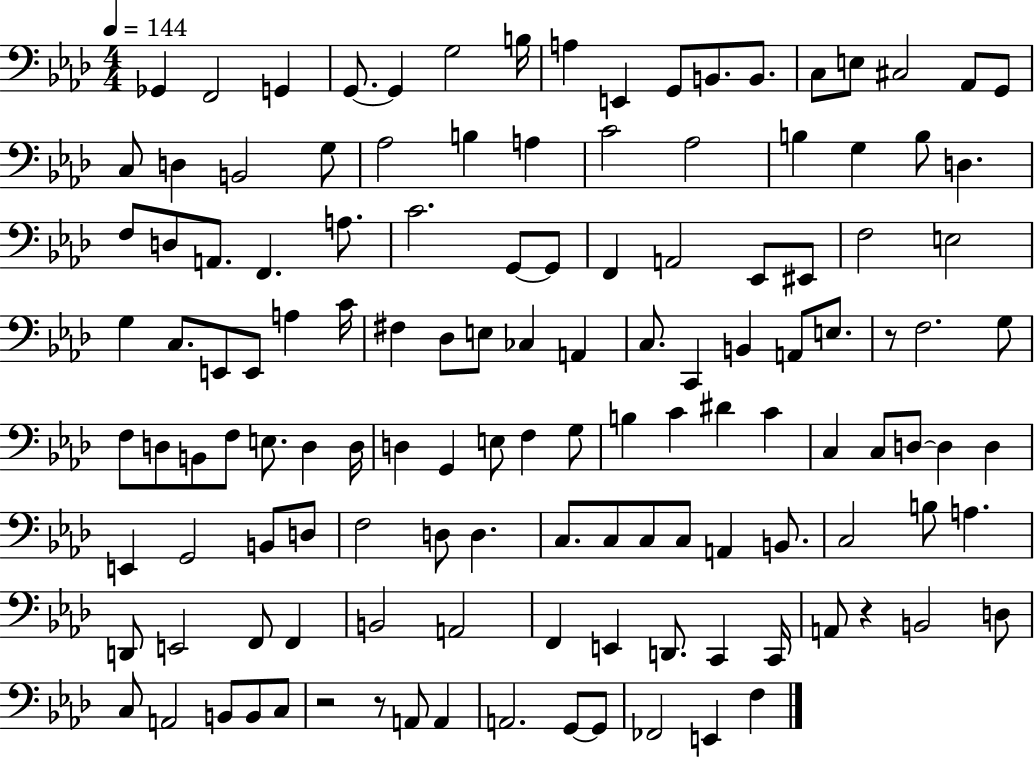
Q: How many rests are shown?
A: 4